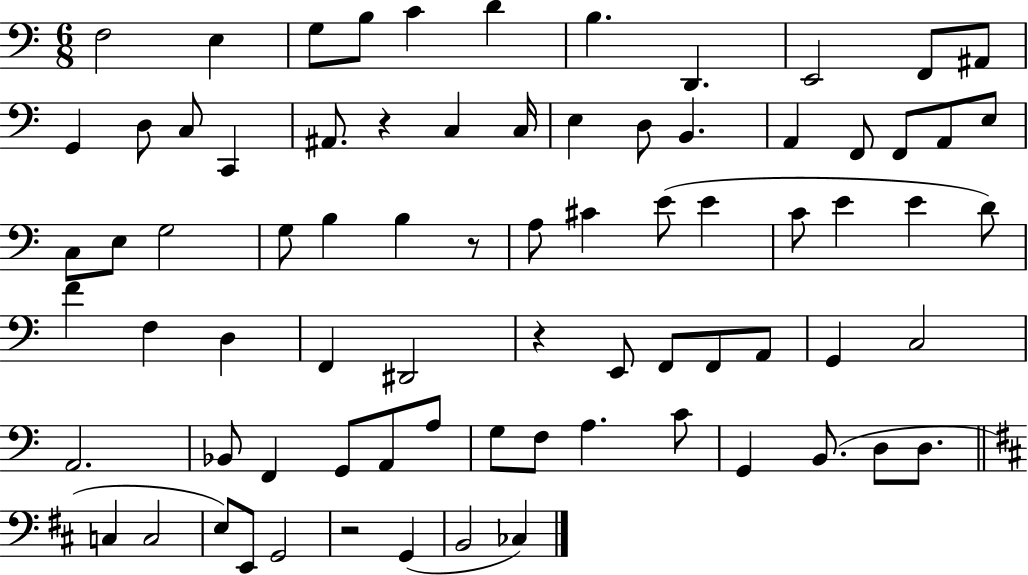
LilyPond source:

{
  \clef bass
  \numericTimeSignature
  \time 6/8
  \key c \major
  f2 e4 | g8 b8 c'4 d'4 | b4. d,4. | e,2 f,8 ais,8 | \break g,4 d8 c8 c,4 | ais,8. r4 c4 c16 | e4 d8 b,4. | a,4 f,8 f,8 a,8 e8 | \break c8 e8 g2 | g8 b4 b4 r8 | a8 cis'4 e'8( e'4 | c'8 e'4 e'4 d'8) | \break f'4 f4 d4 | f,4 dis,2 | r4 e,8 f,8 f,8 a,8 | g,4 c2 | \break a,2. | bes,8 f,4 g,8 a,8 a8 | g8 f8 a4. c'8 | g,4 b,8.( d8 d8. | \break \bar "||" \break \key b \minor c4 c2 | e8) e,8 g,2 | r2 g,4( | b,2 ces4) | \break \bar "|."
}